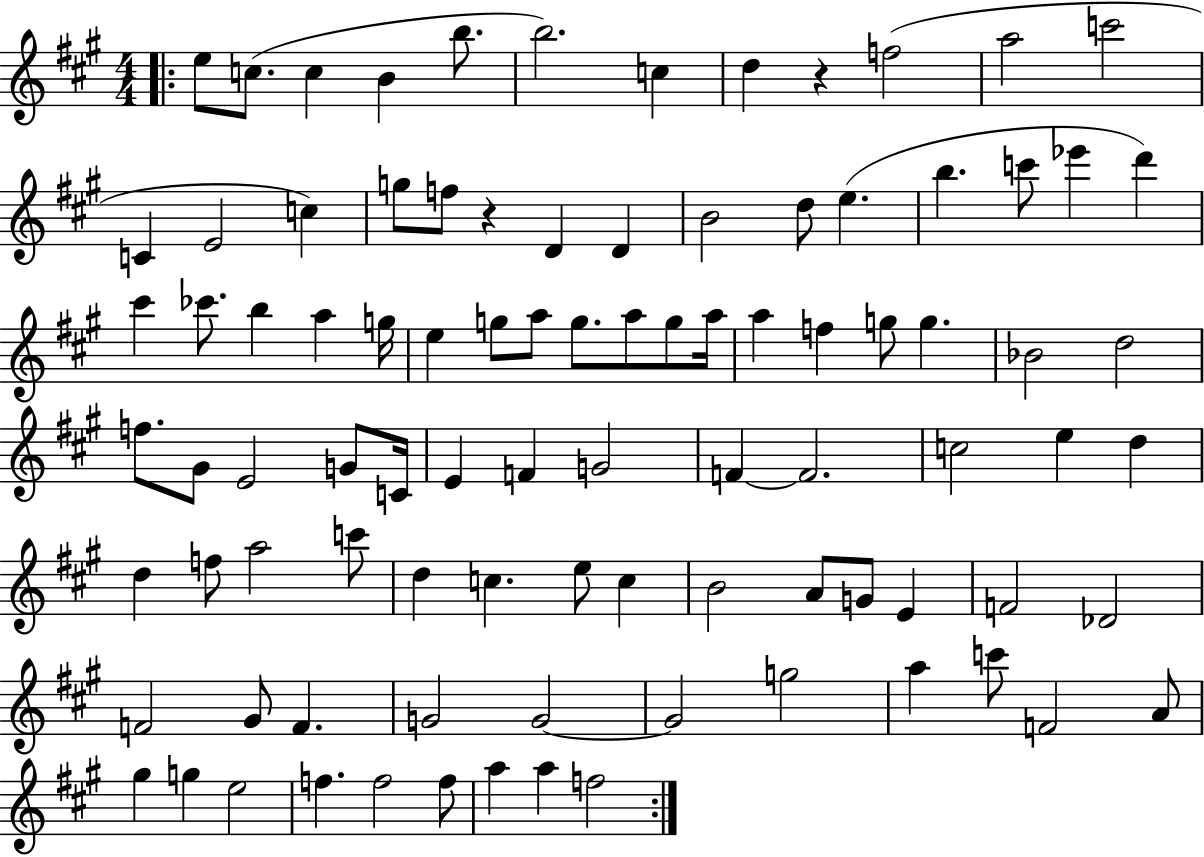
E5/e C5/e. C5/q B4/q B5/e. B5/h. C5/q D5/q R/q F5/h A5/h C6/h C4/q E4/h C5/q G5/e F5/e R/q D4/q D4/q B4/h D5/e E5/q. B5/q. C6/e Eb6/q D6/q C#6/q Cb6/e. B5/q A5/q G5/s E5/q G5/e A5/e G5/e. A5/e G5/e A5/s A5/q F5/q G5/e G5/q. Bb4/h D5/h F5/e. G#4/e E4/h G4/e C4/s E4/q F4/q G4/h F4/q F4/h. C5/h E5/q D5/q D5/q F5/e A5/h C6/e D5/q C5/q. E5/e C5/q B4/h A4/e G4/e E4/q F4/h Db4/h F4/h G#4/e F4/q. G4/h G4/h G4/h G5/h A5/q C6/e F4/h A4/e G#5/q G5/q E5/h F5/q. F5/h F5/e A5/q A5/q F5/h